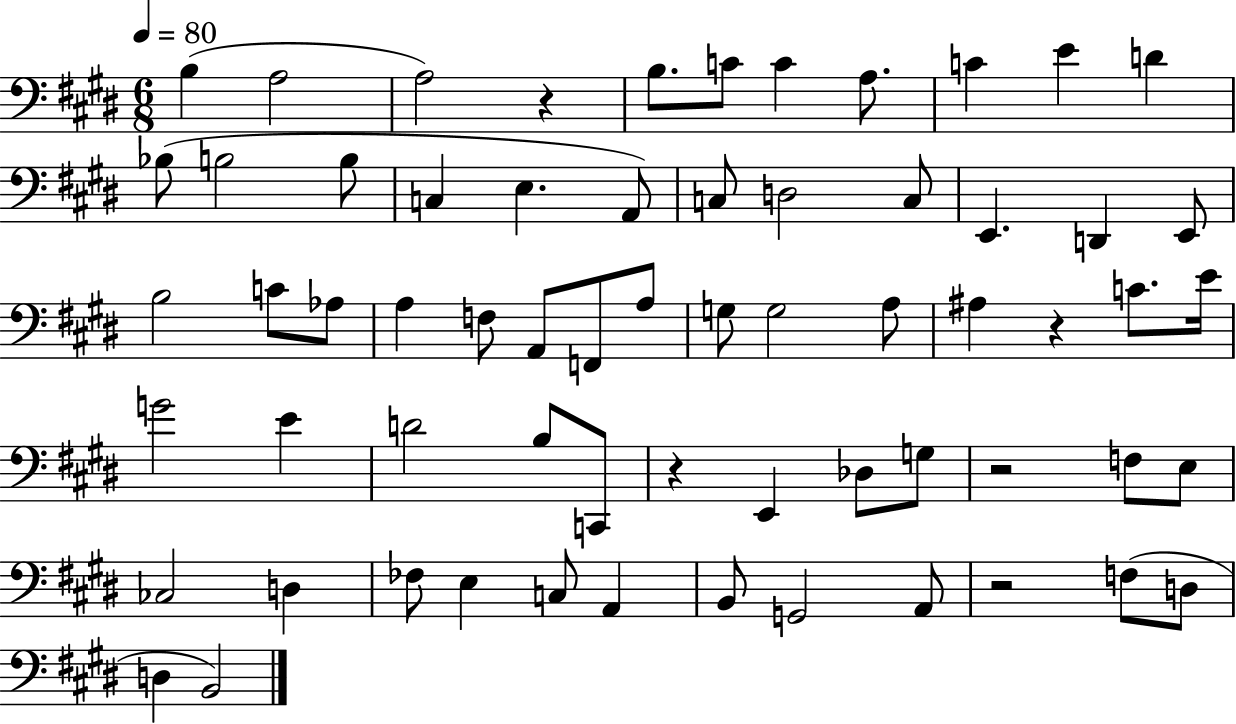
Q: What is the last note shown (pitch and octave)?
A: B2